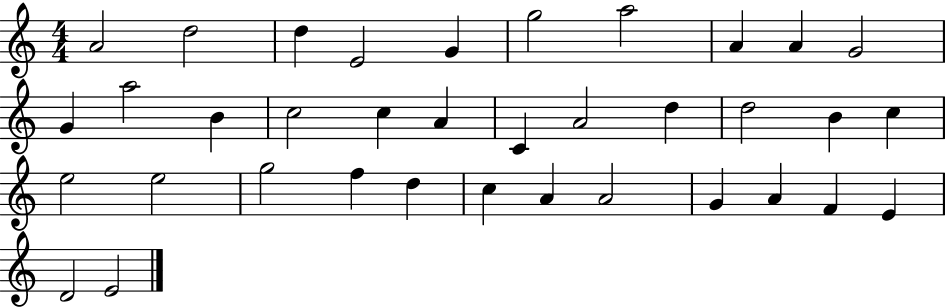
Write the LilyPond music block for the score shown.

{
  \clef treble
  \numericTimeSignature
  \time 4/4
  \key c \major
  a'2 d''2 | d''4 e'2 g'4 | g''2 a''2 | a'4 a'4 g'2 | \break g'4 a''2 b'4 | c''2 c''4 a'4 | c'4 a'2 d''4 | d''2 b'4 c''4 | \break e''2 e''2 | g''2 f''4 d''4 | c''4 a'4 a'2 | g'4 a'4 f'4 e'4 | \break d'2 e'2 | \bar "|."
}